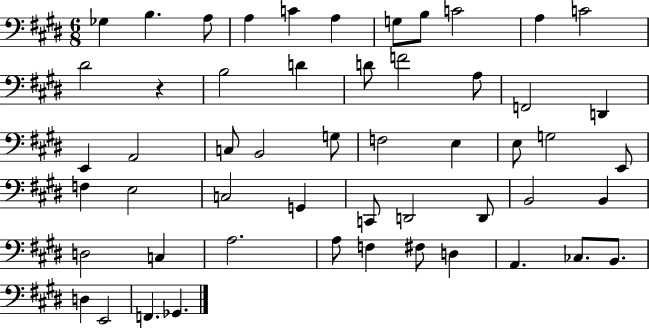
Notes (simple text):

Gb3/q B3/q. A3/e A3/q C4/q A3/q G3/e B3/e C4/h A3/q C4/h D#4/h R/q B3/h D4/q D4/e F4/h A3/e F2/h D2/q E2/q A2/h C3/e B2/h G3/e F3/h E3/q E3/e G3/h E2/e F3/q E3/h C3/h G2/q C2/e D2/h D2/e B2/h B2/q D3/h C3/q A3/h. A3/e F3/q F#3/e D3/q A2/q. Cb3/e. B2/e. D3/q E2/h F2/q. Gb2/q.